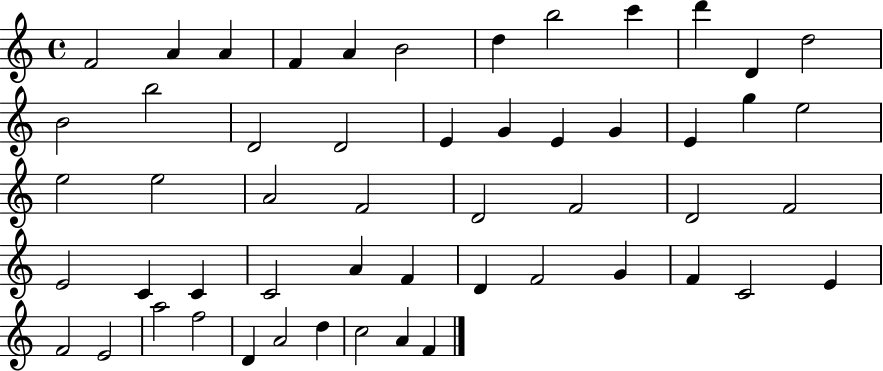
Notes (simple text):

F4/h A4/q A4/q F4/q A4/q B4/h D5/q B5/h C6/q D6/q D4/q D5/h B4/h B5/h D4/h D4/h E4/q G4/q E4/q G4/q E4/q G5/q E5/h E5/h E5/h A4/h F4/h D4/h F4/h D4/h F4/h E4/h C4/q C4/q C4/h A4/q F4/q D4/q F4/h G4/q F4/q C4/h E4/q F4/h E4/h A5/h F5/h D4/q A4/h D5/q C5/h A4/q F4/q